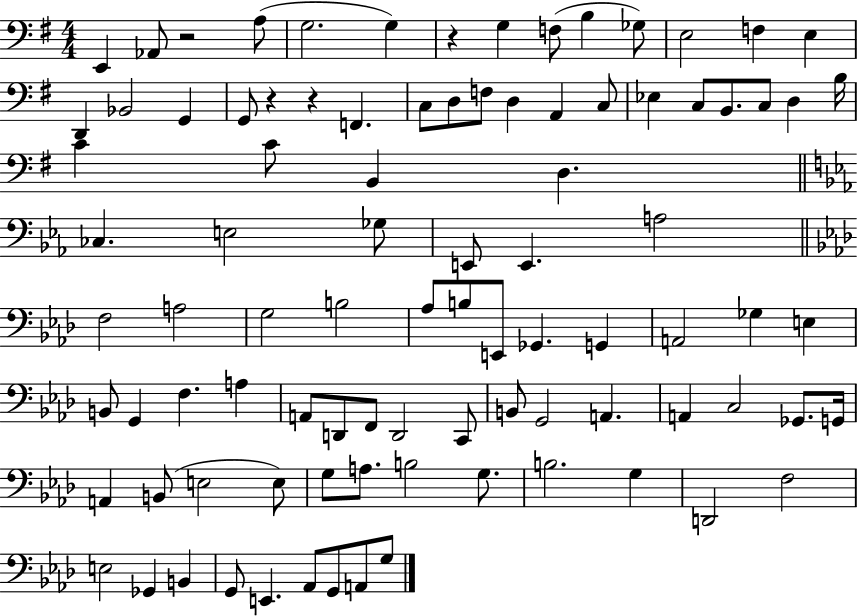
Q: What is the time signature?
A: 4/4